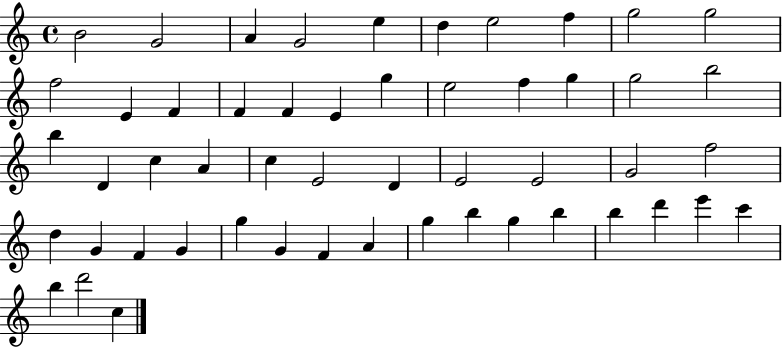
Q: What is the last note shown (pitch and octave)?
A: C5